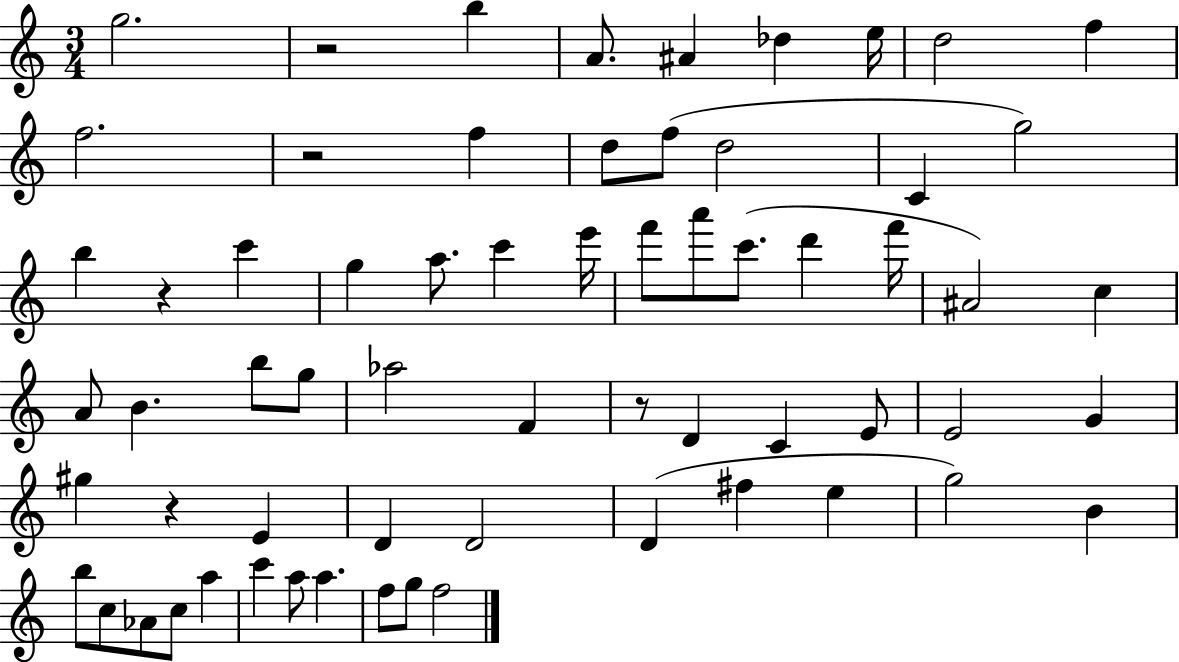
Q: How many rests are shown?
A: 5